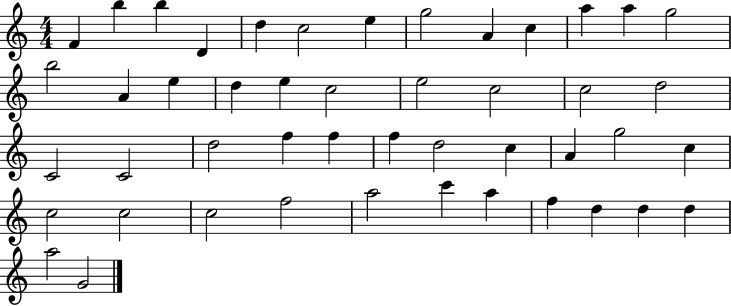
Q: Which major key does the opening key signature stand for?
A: C major